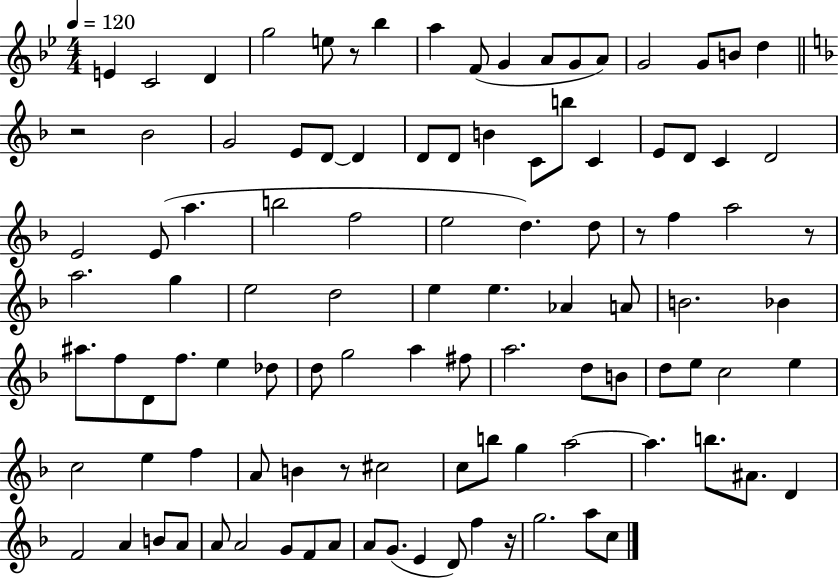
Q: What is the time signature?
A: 4/4